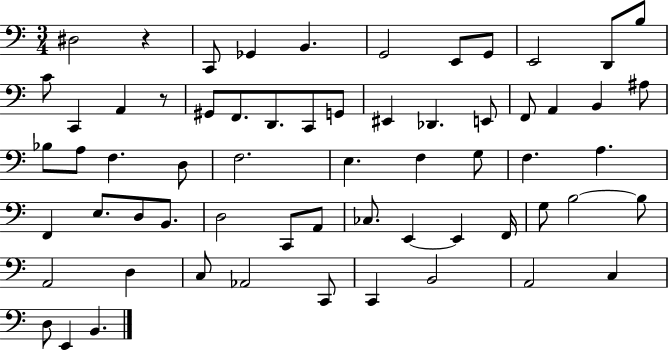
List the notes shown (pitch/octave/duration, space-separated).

D#3/h R/q C2/e Gb2/q B2/q. G2/h E2/e G2/e E2/h D2/e B3/e C4/e C2/q A2/q R/e G#2/e F2/e. D2/e. C2/e G2/e E#2/q Db2/q. E2/e F2/e A2/q B2/q A#3/e Bb3/e A3/e F3/q. D3/e F3/h. E3/q. F3/q G3/e F3/q. A3/q. F2/q E3/e. D3/e B2/e. D3/h C2/e A2/e Cb3/e. E2/q E2/q F2/s G3/e B3/h B3/e A2/h D3/q C3/e Ab2/h C2/e C2/q B2/h A2/h C3/q D3/e E2/q B2/q.